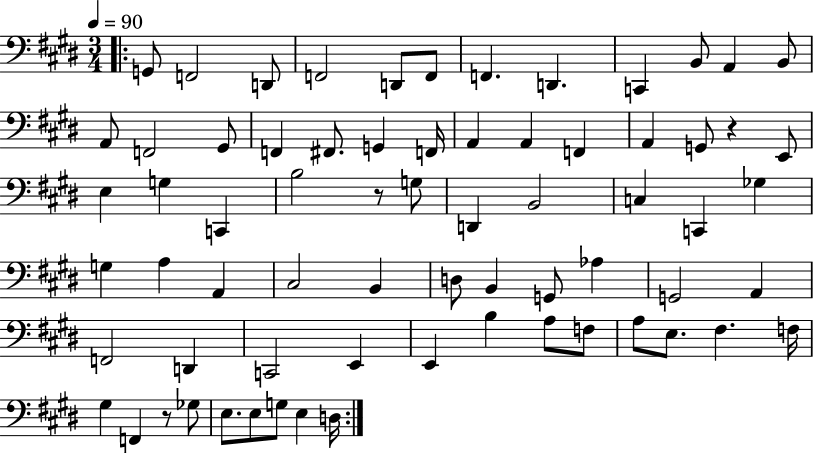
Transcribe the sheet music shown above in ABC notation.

X:1
T:
M:3/4
L:1/8
Q:1/4=90
K:E clef=bass
|: =G,, =F,,4 =D,, | =F,,4 =D,, =F,, | =F,,3 =D,,3 | =C,,2 B,, A,,2 B,, |
A,, =F,,4 G,, | =F,,2 ^F,,3/2 =G,,2 =F,,/2 | A,,2 A,,2 =F,,2 | A,,2 =G,, z2 E,, |
E,2 =G,2 =C,,2 | B,4 z =G, | =D,,2 B,,4 | =C,2 =C,,2 _G,2 |
=G,2 A,2 A,,2 | C,4 B,,2 | =D, B,,2 =G,, _A,2 | =G,,4 A,,2 |
=F,,4 =D,,2 | =C,,4 E,,2 | E,,2 B,2 A, =F, | A, E,3/2 F,3 =F,/2 |
G,2 =F,,2 z _G, | E,3/2 E, =G, E,2 =D,/2 :|